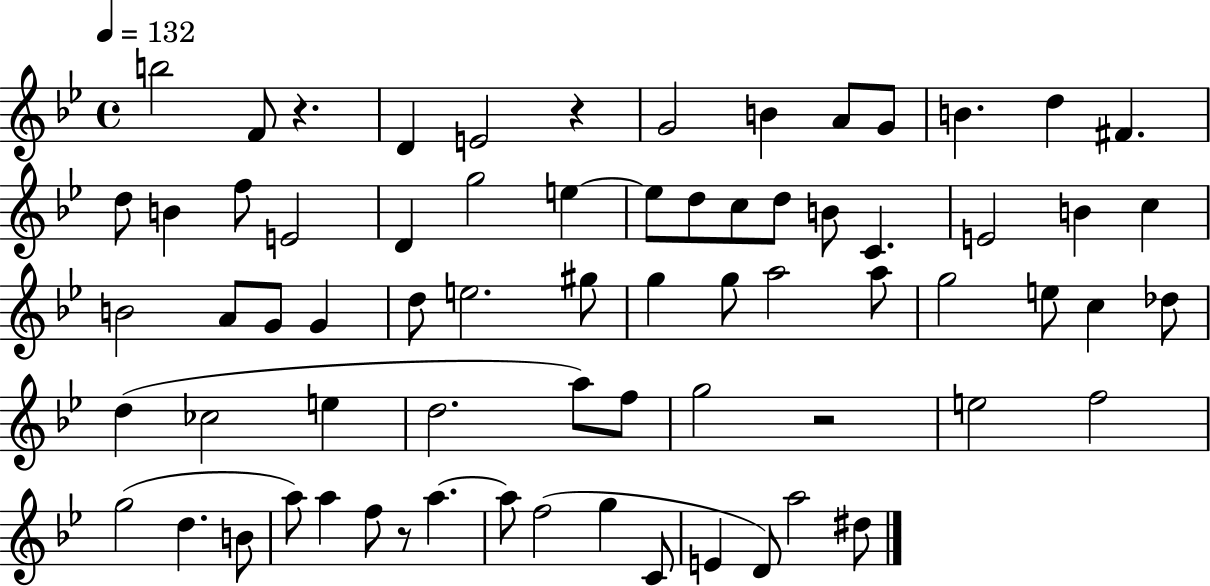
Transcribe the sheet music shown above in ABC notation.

X:1
T:
M:C
L:1/8
Q:1/4=132
K:Bb
=b4 F z3 | D2 =E4 z2 | G4 =B2 A G | =B3 d2 ^F3 |
d =B2 f =E4 | D2 g4 =e2- | =e d c d =B C3 | =E4 =B2 c2 |
=B4 A G G2 | d =e6 ^g | g2 g a4 a | g4 =e c2 _d |
(d2 _c4 =e2 | d6 a) f | g4 z4 | =e4 f4 |
(g4 d3 =B | a) a2 f z a3- | a (f4 g2 C | =E2 D) a4 ^d |]